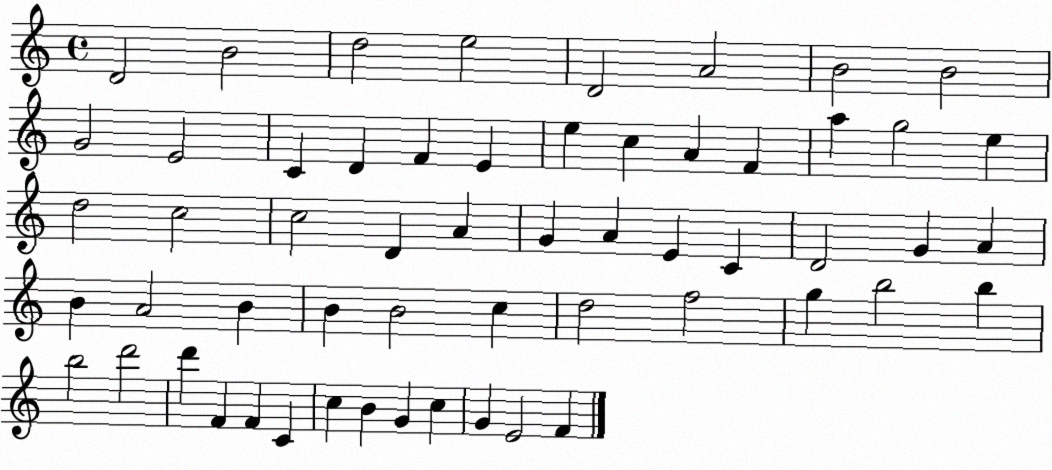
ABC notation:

X:1
T:
M:C
L:1/8
K:C
D4 B4 | d4 e4 | D4 A4 | B4 B4 |
G4 E4 | C2 D2 F2 E2 | e2 c2 A2 F2 | a2 g4 e2 |
d4 c4 | c4 D2 A2 | G2 A2 E2 C2 | D4 G2 A2 |
B2 A4 B2 | B2 B4 c2 | d4 f4 | g2 b4 b2 |
b4 d'4 | d'2 F2 F2 C2 | c2 B2 G2 c2 | G2 E4 F2 |]